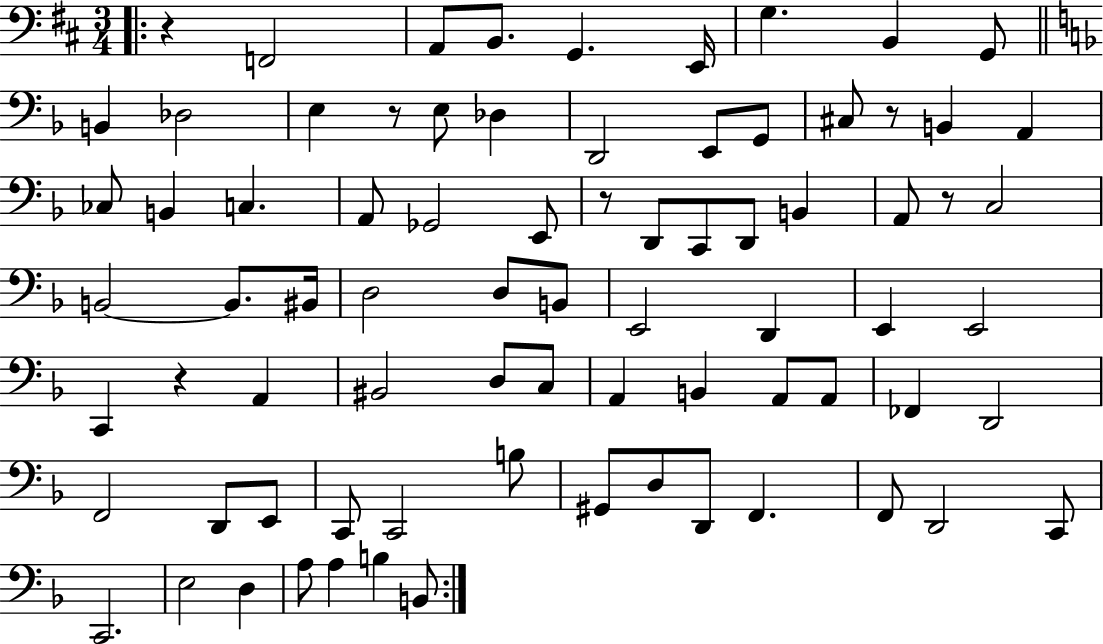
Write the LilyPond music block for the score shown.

{
  \clef bass
  \numericTimeSignature
  \time 3/4
  \key d \major
  \repeat volta 2 { \bar ".|:" r4 f,2 | a,8 b,8. g,4. e,16 | g4. b,4 g,8 | \bar "||" \break \key d \minor b,4 des2 | e4 r8 e8 des4 | d,2 e,8 g,8 | cis8 r8 b,4 a,4 | \break ces8 b,4 c4. | a,8 ges,2 e,8 | r8 d,8 c,8 d,8 b,4 | a,8 r8 c2 | \break b,2~ b,8. bis,16 | d2 d8 b,8 | e,2 d,4 | e,4 e,2 | \break c,4 r4 a,4 | bis,2 d8 c8 | a,4 b,4 a,8 a,8 | fes,4 d,2 | \break f,2 d,8 e,8 | c,8 c,2 b8 | gis,8 d8 d,8 f,4. | f,8 d,2 c,8 | \break c,2. | e2 d4 | a8 a4 b4 b,8 | }
}